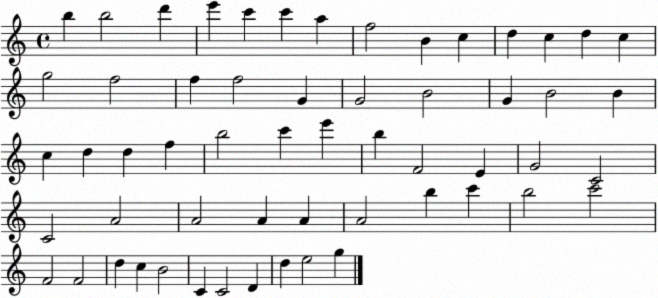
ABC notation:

X:1
T:
M:C
L:1/8
K:C
b2 b4 d'2 | e'2 c'2 c'2 a2 | f4 B2 c2 | d2 c2 d2 c2 |
g4 f4 | f2 f4 G2 | G4 B4 | G2 B4 B2 |
c2 d2 d2 f2 | b4 c'2 e'2 | b2 F4 E2 | G4 C4 |
C4 A4 | A4 A2 A2 | A4 b2 c'2 | b4 c'4 |
F4 F4 | d2 c2 B4 | C2 C4 D2 | d2 e4 g2 |]